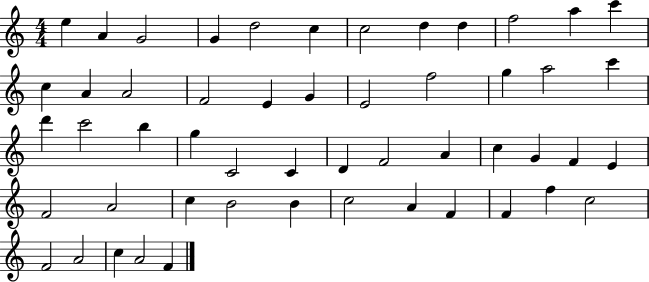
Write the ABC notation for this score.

X:1
T:
M:4/4
L:1/8
K:C
e2 A2 G4 | G2 d4 c2 | c4 d2 d2 | f4 a2 c'2 |
c2 A2 A4 | F4 E2 G2 | E4 f4 | g2 a4 c'2 |
d'2 c'4 b2 | g2 C4 C2 | D2 F4 A2 | c2 G2 F2 E2 |
F4 A4 | c2 B4 B2 | c4 A2 F2 | F2 f2 c4 |
F4 A4 | c2 A4 F2 |]